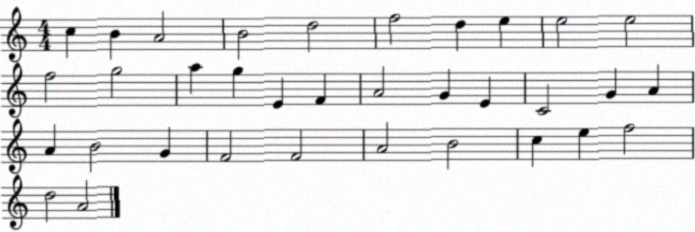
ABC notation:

X:1
T:
M:4/4
L:1/8
K:C
c2 B2 A4 | B4 d4 | f4 d2 e2 | e4 e4 |
f4 g4 | a2 g2 E2 F2 | A4 G2 E2 | C4 G2 A2 |
A2 B4 G2 | F4 F4 | A4 B4 | c2 e2 f4 |
d4 A4 |]